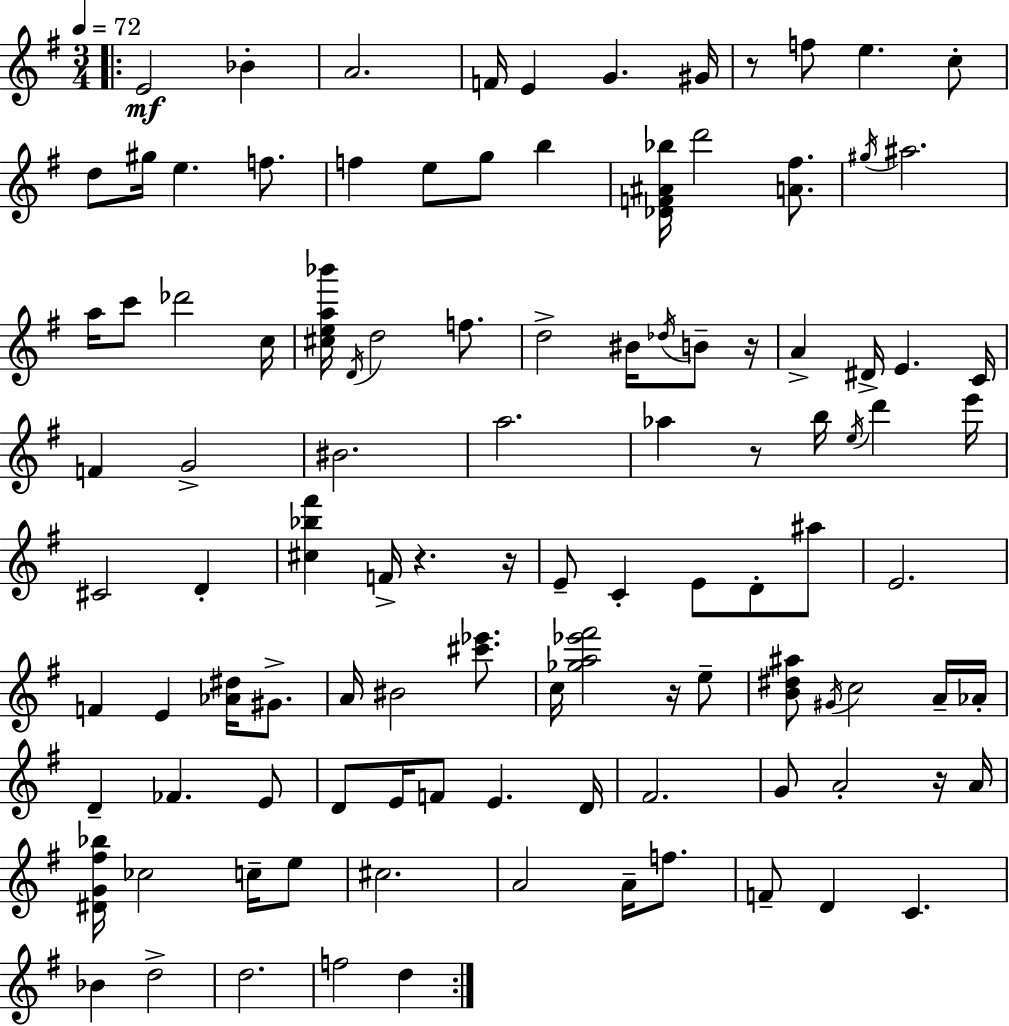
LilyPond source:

{
  \clef treble
  \numericTimeSignature
  \time 3/4
  \key g \major
  \tempo 4 = 72
  \repeat volta 2 { \bar ".|:" e'2\mf bes'4-. | a'2. | f'16 e'4 g'4. gis'16 | r8 f''8 e''4. c''8-. | \break d''8 gis''16 e''4. f''8. | f''4 e''8 g''8 b''4 | <des' f' ais' bes''>16 d'''2 <a' fis''>8. | \acciaccatura { gis''16 } ais''2. | \break a''16 c'''8 des'''2 c''16 | <cis'' e'' a'' bes'''>16 \acciaccatura { d'16 } d''2 f''8. | d''2-> bis'16 \acciaccatura { des''16 } b'8-- r16 | a'4-> dis'16-> e'4. c'16 | \break f'4 g'2-> | bis'2. | a''2. | aes''4 r8 b''16 \acciaccatura { e''16 } d'''4 e'''16 | \break cis'2 d'4-. | <cis'' bes'' fis'''>4 f'16-> r4. r16 | e'8-- c'4-. e'8 d'8-. ais''8 | e'2. | \break f'4 e'4 <aes' dis''>16 gis'8.-> | a'16 bis'2 <cis''' ees'''>8. | c''16 <ges'' a'' ees''' fis'''>2 r16 e''8-- | <b' dis'' ais''>8 \acciaccatura { gis'16 } c''2 a'16-- aes'16-. | \break d'4-- fes'4. e'8 | d'8 e'16 f'8 e'4. d'16 | fis'2. | g'8 a'2-. r16 a'16 | \break <dis' g' fis'' bes''>16 ces''2 c''16-- e''8 | cis''2. | a'2 a'16-- f''8. | f'8-- d'4 c'4. | \break bes'4 d''2-> | d''2. | f''2 d''4 | }
}